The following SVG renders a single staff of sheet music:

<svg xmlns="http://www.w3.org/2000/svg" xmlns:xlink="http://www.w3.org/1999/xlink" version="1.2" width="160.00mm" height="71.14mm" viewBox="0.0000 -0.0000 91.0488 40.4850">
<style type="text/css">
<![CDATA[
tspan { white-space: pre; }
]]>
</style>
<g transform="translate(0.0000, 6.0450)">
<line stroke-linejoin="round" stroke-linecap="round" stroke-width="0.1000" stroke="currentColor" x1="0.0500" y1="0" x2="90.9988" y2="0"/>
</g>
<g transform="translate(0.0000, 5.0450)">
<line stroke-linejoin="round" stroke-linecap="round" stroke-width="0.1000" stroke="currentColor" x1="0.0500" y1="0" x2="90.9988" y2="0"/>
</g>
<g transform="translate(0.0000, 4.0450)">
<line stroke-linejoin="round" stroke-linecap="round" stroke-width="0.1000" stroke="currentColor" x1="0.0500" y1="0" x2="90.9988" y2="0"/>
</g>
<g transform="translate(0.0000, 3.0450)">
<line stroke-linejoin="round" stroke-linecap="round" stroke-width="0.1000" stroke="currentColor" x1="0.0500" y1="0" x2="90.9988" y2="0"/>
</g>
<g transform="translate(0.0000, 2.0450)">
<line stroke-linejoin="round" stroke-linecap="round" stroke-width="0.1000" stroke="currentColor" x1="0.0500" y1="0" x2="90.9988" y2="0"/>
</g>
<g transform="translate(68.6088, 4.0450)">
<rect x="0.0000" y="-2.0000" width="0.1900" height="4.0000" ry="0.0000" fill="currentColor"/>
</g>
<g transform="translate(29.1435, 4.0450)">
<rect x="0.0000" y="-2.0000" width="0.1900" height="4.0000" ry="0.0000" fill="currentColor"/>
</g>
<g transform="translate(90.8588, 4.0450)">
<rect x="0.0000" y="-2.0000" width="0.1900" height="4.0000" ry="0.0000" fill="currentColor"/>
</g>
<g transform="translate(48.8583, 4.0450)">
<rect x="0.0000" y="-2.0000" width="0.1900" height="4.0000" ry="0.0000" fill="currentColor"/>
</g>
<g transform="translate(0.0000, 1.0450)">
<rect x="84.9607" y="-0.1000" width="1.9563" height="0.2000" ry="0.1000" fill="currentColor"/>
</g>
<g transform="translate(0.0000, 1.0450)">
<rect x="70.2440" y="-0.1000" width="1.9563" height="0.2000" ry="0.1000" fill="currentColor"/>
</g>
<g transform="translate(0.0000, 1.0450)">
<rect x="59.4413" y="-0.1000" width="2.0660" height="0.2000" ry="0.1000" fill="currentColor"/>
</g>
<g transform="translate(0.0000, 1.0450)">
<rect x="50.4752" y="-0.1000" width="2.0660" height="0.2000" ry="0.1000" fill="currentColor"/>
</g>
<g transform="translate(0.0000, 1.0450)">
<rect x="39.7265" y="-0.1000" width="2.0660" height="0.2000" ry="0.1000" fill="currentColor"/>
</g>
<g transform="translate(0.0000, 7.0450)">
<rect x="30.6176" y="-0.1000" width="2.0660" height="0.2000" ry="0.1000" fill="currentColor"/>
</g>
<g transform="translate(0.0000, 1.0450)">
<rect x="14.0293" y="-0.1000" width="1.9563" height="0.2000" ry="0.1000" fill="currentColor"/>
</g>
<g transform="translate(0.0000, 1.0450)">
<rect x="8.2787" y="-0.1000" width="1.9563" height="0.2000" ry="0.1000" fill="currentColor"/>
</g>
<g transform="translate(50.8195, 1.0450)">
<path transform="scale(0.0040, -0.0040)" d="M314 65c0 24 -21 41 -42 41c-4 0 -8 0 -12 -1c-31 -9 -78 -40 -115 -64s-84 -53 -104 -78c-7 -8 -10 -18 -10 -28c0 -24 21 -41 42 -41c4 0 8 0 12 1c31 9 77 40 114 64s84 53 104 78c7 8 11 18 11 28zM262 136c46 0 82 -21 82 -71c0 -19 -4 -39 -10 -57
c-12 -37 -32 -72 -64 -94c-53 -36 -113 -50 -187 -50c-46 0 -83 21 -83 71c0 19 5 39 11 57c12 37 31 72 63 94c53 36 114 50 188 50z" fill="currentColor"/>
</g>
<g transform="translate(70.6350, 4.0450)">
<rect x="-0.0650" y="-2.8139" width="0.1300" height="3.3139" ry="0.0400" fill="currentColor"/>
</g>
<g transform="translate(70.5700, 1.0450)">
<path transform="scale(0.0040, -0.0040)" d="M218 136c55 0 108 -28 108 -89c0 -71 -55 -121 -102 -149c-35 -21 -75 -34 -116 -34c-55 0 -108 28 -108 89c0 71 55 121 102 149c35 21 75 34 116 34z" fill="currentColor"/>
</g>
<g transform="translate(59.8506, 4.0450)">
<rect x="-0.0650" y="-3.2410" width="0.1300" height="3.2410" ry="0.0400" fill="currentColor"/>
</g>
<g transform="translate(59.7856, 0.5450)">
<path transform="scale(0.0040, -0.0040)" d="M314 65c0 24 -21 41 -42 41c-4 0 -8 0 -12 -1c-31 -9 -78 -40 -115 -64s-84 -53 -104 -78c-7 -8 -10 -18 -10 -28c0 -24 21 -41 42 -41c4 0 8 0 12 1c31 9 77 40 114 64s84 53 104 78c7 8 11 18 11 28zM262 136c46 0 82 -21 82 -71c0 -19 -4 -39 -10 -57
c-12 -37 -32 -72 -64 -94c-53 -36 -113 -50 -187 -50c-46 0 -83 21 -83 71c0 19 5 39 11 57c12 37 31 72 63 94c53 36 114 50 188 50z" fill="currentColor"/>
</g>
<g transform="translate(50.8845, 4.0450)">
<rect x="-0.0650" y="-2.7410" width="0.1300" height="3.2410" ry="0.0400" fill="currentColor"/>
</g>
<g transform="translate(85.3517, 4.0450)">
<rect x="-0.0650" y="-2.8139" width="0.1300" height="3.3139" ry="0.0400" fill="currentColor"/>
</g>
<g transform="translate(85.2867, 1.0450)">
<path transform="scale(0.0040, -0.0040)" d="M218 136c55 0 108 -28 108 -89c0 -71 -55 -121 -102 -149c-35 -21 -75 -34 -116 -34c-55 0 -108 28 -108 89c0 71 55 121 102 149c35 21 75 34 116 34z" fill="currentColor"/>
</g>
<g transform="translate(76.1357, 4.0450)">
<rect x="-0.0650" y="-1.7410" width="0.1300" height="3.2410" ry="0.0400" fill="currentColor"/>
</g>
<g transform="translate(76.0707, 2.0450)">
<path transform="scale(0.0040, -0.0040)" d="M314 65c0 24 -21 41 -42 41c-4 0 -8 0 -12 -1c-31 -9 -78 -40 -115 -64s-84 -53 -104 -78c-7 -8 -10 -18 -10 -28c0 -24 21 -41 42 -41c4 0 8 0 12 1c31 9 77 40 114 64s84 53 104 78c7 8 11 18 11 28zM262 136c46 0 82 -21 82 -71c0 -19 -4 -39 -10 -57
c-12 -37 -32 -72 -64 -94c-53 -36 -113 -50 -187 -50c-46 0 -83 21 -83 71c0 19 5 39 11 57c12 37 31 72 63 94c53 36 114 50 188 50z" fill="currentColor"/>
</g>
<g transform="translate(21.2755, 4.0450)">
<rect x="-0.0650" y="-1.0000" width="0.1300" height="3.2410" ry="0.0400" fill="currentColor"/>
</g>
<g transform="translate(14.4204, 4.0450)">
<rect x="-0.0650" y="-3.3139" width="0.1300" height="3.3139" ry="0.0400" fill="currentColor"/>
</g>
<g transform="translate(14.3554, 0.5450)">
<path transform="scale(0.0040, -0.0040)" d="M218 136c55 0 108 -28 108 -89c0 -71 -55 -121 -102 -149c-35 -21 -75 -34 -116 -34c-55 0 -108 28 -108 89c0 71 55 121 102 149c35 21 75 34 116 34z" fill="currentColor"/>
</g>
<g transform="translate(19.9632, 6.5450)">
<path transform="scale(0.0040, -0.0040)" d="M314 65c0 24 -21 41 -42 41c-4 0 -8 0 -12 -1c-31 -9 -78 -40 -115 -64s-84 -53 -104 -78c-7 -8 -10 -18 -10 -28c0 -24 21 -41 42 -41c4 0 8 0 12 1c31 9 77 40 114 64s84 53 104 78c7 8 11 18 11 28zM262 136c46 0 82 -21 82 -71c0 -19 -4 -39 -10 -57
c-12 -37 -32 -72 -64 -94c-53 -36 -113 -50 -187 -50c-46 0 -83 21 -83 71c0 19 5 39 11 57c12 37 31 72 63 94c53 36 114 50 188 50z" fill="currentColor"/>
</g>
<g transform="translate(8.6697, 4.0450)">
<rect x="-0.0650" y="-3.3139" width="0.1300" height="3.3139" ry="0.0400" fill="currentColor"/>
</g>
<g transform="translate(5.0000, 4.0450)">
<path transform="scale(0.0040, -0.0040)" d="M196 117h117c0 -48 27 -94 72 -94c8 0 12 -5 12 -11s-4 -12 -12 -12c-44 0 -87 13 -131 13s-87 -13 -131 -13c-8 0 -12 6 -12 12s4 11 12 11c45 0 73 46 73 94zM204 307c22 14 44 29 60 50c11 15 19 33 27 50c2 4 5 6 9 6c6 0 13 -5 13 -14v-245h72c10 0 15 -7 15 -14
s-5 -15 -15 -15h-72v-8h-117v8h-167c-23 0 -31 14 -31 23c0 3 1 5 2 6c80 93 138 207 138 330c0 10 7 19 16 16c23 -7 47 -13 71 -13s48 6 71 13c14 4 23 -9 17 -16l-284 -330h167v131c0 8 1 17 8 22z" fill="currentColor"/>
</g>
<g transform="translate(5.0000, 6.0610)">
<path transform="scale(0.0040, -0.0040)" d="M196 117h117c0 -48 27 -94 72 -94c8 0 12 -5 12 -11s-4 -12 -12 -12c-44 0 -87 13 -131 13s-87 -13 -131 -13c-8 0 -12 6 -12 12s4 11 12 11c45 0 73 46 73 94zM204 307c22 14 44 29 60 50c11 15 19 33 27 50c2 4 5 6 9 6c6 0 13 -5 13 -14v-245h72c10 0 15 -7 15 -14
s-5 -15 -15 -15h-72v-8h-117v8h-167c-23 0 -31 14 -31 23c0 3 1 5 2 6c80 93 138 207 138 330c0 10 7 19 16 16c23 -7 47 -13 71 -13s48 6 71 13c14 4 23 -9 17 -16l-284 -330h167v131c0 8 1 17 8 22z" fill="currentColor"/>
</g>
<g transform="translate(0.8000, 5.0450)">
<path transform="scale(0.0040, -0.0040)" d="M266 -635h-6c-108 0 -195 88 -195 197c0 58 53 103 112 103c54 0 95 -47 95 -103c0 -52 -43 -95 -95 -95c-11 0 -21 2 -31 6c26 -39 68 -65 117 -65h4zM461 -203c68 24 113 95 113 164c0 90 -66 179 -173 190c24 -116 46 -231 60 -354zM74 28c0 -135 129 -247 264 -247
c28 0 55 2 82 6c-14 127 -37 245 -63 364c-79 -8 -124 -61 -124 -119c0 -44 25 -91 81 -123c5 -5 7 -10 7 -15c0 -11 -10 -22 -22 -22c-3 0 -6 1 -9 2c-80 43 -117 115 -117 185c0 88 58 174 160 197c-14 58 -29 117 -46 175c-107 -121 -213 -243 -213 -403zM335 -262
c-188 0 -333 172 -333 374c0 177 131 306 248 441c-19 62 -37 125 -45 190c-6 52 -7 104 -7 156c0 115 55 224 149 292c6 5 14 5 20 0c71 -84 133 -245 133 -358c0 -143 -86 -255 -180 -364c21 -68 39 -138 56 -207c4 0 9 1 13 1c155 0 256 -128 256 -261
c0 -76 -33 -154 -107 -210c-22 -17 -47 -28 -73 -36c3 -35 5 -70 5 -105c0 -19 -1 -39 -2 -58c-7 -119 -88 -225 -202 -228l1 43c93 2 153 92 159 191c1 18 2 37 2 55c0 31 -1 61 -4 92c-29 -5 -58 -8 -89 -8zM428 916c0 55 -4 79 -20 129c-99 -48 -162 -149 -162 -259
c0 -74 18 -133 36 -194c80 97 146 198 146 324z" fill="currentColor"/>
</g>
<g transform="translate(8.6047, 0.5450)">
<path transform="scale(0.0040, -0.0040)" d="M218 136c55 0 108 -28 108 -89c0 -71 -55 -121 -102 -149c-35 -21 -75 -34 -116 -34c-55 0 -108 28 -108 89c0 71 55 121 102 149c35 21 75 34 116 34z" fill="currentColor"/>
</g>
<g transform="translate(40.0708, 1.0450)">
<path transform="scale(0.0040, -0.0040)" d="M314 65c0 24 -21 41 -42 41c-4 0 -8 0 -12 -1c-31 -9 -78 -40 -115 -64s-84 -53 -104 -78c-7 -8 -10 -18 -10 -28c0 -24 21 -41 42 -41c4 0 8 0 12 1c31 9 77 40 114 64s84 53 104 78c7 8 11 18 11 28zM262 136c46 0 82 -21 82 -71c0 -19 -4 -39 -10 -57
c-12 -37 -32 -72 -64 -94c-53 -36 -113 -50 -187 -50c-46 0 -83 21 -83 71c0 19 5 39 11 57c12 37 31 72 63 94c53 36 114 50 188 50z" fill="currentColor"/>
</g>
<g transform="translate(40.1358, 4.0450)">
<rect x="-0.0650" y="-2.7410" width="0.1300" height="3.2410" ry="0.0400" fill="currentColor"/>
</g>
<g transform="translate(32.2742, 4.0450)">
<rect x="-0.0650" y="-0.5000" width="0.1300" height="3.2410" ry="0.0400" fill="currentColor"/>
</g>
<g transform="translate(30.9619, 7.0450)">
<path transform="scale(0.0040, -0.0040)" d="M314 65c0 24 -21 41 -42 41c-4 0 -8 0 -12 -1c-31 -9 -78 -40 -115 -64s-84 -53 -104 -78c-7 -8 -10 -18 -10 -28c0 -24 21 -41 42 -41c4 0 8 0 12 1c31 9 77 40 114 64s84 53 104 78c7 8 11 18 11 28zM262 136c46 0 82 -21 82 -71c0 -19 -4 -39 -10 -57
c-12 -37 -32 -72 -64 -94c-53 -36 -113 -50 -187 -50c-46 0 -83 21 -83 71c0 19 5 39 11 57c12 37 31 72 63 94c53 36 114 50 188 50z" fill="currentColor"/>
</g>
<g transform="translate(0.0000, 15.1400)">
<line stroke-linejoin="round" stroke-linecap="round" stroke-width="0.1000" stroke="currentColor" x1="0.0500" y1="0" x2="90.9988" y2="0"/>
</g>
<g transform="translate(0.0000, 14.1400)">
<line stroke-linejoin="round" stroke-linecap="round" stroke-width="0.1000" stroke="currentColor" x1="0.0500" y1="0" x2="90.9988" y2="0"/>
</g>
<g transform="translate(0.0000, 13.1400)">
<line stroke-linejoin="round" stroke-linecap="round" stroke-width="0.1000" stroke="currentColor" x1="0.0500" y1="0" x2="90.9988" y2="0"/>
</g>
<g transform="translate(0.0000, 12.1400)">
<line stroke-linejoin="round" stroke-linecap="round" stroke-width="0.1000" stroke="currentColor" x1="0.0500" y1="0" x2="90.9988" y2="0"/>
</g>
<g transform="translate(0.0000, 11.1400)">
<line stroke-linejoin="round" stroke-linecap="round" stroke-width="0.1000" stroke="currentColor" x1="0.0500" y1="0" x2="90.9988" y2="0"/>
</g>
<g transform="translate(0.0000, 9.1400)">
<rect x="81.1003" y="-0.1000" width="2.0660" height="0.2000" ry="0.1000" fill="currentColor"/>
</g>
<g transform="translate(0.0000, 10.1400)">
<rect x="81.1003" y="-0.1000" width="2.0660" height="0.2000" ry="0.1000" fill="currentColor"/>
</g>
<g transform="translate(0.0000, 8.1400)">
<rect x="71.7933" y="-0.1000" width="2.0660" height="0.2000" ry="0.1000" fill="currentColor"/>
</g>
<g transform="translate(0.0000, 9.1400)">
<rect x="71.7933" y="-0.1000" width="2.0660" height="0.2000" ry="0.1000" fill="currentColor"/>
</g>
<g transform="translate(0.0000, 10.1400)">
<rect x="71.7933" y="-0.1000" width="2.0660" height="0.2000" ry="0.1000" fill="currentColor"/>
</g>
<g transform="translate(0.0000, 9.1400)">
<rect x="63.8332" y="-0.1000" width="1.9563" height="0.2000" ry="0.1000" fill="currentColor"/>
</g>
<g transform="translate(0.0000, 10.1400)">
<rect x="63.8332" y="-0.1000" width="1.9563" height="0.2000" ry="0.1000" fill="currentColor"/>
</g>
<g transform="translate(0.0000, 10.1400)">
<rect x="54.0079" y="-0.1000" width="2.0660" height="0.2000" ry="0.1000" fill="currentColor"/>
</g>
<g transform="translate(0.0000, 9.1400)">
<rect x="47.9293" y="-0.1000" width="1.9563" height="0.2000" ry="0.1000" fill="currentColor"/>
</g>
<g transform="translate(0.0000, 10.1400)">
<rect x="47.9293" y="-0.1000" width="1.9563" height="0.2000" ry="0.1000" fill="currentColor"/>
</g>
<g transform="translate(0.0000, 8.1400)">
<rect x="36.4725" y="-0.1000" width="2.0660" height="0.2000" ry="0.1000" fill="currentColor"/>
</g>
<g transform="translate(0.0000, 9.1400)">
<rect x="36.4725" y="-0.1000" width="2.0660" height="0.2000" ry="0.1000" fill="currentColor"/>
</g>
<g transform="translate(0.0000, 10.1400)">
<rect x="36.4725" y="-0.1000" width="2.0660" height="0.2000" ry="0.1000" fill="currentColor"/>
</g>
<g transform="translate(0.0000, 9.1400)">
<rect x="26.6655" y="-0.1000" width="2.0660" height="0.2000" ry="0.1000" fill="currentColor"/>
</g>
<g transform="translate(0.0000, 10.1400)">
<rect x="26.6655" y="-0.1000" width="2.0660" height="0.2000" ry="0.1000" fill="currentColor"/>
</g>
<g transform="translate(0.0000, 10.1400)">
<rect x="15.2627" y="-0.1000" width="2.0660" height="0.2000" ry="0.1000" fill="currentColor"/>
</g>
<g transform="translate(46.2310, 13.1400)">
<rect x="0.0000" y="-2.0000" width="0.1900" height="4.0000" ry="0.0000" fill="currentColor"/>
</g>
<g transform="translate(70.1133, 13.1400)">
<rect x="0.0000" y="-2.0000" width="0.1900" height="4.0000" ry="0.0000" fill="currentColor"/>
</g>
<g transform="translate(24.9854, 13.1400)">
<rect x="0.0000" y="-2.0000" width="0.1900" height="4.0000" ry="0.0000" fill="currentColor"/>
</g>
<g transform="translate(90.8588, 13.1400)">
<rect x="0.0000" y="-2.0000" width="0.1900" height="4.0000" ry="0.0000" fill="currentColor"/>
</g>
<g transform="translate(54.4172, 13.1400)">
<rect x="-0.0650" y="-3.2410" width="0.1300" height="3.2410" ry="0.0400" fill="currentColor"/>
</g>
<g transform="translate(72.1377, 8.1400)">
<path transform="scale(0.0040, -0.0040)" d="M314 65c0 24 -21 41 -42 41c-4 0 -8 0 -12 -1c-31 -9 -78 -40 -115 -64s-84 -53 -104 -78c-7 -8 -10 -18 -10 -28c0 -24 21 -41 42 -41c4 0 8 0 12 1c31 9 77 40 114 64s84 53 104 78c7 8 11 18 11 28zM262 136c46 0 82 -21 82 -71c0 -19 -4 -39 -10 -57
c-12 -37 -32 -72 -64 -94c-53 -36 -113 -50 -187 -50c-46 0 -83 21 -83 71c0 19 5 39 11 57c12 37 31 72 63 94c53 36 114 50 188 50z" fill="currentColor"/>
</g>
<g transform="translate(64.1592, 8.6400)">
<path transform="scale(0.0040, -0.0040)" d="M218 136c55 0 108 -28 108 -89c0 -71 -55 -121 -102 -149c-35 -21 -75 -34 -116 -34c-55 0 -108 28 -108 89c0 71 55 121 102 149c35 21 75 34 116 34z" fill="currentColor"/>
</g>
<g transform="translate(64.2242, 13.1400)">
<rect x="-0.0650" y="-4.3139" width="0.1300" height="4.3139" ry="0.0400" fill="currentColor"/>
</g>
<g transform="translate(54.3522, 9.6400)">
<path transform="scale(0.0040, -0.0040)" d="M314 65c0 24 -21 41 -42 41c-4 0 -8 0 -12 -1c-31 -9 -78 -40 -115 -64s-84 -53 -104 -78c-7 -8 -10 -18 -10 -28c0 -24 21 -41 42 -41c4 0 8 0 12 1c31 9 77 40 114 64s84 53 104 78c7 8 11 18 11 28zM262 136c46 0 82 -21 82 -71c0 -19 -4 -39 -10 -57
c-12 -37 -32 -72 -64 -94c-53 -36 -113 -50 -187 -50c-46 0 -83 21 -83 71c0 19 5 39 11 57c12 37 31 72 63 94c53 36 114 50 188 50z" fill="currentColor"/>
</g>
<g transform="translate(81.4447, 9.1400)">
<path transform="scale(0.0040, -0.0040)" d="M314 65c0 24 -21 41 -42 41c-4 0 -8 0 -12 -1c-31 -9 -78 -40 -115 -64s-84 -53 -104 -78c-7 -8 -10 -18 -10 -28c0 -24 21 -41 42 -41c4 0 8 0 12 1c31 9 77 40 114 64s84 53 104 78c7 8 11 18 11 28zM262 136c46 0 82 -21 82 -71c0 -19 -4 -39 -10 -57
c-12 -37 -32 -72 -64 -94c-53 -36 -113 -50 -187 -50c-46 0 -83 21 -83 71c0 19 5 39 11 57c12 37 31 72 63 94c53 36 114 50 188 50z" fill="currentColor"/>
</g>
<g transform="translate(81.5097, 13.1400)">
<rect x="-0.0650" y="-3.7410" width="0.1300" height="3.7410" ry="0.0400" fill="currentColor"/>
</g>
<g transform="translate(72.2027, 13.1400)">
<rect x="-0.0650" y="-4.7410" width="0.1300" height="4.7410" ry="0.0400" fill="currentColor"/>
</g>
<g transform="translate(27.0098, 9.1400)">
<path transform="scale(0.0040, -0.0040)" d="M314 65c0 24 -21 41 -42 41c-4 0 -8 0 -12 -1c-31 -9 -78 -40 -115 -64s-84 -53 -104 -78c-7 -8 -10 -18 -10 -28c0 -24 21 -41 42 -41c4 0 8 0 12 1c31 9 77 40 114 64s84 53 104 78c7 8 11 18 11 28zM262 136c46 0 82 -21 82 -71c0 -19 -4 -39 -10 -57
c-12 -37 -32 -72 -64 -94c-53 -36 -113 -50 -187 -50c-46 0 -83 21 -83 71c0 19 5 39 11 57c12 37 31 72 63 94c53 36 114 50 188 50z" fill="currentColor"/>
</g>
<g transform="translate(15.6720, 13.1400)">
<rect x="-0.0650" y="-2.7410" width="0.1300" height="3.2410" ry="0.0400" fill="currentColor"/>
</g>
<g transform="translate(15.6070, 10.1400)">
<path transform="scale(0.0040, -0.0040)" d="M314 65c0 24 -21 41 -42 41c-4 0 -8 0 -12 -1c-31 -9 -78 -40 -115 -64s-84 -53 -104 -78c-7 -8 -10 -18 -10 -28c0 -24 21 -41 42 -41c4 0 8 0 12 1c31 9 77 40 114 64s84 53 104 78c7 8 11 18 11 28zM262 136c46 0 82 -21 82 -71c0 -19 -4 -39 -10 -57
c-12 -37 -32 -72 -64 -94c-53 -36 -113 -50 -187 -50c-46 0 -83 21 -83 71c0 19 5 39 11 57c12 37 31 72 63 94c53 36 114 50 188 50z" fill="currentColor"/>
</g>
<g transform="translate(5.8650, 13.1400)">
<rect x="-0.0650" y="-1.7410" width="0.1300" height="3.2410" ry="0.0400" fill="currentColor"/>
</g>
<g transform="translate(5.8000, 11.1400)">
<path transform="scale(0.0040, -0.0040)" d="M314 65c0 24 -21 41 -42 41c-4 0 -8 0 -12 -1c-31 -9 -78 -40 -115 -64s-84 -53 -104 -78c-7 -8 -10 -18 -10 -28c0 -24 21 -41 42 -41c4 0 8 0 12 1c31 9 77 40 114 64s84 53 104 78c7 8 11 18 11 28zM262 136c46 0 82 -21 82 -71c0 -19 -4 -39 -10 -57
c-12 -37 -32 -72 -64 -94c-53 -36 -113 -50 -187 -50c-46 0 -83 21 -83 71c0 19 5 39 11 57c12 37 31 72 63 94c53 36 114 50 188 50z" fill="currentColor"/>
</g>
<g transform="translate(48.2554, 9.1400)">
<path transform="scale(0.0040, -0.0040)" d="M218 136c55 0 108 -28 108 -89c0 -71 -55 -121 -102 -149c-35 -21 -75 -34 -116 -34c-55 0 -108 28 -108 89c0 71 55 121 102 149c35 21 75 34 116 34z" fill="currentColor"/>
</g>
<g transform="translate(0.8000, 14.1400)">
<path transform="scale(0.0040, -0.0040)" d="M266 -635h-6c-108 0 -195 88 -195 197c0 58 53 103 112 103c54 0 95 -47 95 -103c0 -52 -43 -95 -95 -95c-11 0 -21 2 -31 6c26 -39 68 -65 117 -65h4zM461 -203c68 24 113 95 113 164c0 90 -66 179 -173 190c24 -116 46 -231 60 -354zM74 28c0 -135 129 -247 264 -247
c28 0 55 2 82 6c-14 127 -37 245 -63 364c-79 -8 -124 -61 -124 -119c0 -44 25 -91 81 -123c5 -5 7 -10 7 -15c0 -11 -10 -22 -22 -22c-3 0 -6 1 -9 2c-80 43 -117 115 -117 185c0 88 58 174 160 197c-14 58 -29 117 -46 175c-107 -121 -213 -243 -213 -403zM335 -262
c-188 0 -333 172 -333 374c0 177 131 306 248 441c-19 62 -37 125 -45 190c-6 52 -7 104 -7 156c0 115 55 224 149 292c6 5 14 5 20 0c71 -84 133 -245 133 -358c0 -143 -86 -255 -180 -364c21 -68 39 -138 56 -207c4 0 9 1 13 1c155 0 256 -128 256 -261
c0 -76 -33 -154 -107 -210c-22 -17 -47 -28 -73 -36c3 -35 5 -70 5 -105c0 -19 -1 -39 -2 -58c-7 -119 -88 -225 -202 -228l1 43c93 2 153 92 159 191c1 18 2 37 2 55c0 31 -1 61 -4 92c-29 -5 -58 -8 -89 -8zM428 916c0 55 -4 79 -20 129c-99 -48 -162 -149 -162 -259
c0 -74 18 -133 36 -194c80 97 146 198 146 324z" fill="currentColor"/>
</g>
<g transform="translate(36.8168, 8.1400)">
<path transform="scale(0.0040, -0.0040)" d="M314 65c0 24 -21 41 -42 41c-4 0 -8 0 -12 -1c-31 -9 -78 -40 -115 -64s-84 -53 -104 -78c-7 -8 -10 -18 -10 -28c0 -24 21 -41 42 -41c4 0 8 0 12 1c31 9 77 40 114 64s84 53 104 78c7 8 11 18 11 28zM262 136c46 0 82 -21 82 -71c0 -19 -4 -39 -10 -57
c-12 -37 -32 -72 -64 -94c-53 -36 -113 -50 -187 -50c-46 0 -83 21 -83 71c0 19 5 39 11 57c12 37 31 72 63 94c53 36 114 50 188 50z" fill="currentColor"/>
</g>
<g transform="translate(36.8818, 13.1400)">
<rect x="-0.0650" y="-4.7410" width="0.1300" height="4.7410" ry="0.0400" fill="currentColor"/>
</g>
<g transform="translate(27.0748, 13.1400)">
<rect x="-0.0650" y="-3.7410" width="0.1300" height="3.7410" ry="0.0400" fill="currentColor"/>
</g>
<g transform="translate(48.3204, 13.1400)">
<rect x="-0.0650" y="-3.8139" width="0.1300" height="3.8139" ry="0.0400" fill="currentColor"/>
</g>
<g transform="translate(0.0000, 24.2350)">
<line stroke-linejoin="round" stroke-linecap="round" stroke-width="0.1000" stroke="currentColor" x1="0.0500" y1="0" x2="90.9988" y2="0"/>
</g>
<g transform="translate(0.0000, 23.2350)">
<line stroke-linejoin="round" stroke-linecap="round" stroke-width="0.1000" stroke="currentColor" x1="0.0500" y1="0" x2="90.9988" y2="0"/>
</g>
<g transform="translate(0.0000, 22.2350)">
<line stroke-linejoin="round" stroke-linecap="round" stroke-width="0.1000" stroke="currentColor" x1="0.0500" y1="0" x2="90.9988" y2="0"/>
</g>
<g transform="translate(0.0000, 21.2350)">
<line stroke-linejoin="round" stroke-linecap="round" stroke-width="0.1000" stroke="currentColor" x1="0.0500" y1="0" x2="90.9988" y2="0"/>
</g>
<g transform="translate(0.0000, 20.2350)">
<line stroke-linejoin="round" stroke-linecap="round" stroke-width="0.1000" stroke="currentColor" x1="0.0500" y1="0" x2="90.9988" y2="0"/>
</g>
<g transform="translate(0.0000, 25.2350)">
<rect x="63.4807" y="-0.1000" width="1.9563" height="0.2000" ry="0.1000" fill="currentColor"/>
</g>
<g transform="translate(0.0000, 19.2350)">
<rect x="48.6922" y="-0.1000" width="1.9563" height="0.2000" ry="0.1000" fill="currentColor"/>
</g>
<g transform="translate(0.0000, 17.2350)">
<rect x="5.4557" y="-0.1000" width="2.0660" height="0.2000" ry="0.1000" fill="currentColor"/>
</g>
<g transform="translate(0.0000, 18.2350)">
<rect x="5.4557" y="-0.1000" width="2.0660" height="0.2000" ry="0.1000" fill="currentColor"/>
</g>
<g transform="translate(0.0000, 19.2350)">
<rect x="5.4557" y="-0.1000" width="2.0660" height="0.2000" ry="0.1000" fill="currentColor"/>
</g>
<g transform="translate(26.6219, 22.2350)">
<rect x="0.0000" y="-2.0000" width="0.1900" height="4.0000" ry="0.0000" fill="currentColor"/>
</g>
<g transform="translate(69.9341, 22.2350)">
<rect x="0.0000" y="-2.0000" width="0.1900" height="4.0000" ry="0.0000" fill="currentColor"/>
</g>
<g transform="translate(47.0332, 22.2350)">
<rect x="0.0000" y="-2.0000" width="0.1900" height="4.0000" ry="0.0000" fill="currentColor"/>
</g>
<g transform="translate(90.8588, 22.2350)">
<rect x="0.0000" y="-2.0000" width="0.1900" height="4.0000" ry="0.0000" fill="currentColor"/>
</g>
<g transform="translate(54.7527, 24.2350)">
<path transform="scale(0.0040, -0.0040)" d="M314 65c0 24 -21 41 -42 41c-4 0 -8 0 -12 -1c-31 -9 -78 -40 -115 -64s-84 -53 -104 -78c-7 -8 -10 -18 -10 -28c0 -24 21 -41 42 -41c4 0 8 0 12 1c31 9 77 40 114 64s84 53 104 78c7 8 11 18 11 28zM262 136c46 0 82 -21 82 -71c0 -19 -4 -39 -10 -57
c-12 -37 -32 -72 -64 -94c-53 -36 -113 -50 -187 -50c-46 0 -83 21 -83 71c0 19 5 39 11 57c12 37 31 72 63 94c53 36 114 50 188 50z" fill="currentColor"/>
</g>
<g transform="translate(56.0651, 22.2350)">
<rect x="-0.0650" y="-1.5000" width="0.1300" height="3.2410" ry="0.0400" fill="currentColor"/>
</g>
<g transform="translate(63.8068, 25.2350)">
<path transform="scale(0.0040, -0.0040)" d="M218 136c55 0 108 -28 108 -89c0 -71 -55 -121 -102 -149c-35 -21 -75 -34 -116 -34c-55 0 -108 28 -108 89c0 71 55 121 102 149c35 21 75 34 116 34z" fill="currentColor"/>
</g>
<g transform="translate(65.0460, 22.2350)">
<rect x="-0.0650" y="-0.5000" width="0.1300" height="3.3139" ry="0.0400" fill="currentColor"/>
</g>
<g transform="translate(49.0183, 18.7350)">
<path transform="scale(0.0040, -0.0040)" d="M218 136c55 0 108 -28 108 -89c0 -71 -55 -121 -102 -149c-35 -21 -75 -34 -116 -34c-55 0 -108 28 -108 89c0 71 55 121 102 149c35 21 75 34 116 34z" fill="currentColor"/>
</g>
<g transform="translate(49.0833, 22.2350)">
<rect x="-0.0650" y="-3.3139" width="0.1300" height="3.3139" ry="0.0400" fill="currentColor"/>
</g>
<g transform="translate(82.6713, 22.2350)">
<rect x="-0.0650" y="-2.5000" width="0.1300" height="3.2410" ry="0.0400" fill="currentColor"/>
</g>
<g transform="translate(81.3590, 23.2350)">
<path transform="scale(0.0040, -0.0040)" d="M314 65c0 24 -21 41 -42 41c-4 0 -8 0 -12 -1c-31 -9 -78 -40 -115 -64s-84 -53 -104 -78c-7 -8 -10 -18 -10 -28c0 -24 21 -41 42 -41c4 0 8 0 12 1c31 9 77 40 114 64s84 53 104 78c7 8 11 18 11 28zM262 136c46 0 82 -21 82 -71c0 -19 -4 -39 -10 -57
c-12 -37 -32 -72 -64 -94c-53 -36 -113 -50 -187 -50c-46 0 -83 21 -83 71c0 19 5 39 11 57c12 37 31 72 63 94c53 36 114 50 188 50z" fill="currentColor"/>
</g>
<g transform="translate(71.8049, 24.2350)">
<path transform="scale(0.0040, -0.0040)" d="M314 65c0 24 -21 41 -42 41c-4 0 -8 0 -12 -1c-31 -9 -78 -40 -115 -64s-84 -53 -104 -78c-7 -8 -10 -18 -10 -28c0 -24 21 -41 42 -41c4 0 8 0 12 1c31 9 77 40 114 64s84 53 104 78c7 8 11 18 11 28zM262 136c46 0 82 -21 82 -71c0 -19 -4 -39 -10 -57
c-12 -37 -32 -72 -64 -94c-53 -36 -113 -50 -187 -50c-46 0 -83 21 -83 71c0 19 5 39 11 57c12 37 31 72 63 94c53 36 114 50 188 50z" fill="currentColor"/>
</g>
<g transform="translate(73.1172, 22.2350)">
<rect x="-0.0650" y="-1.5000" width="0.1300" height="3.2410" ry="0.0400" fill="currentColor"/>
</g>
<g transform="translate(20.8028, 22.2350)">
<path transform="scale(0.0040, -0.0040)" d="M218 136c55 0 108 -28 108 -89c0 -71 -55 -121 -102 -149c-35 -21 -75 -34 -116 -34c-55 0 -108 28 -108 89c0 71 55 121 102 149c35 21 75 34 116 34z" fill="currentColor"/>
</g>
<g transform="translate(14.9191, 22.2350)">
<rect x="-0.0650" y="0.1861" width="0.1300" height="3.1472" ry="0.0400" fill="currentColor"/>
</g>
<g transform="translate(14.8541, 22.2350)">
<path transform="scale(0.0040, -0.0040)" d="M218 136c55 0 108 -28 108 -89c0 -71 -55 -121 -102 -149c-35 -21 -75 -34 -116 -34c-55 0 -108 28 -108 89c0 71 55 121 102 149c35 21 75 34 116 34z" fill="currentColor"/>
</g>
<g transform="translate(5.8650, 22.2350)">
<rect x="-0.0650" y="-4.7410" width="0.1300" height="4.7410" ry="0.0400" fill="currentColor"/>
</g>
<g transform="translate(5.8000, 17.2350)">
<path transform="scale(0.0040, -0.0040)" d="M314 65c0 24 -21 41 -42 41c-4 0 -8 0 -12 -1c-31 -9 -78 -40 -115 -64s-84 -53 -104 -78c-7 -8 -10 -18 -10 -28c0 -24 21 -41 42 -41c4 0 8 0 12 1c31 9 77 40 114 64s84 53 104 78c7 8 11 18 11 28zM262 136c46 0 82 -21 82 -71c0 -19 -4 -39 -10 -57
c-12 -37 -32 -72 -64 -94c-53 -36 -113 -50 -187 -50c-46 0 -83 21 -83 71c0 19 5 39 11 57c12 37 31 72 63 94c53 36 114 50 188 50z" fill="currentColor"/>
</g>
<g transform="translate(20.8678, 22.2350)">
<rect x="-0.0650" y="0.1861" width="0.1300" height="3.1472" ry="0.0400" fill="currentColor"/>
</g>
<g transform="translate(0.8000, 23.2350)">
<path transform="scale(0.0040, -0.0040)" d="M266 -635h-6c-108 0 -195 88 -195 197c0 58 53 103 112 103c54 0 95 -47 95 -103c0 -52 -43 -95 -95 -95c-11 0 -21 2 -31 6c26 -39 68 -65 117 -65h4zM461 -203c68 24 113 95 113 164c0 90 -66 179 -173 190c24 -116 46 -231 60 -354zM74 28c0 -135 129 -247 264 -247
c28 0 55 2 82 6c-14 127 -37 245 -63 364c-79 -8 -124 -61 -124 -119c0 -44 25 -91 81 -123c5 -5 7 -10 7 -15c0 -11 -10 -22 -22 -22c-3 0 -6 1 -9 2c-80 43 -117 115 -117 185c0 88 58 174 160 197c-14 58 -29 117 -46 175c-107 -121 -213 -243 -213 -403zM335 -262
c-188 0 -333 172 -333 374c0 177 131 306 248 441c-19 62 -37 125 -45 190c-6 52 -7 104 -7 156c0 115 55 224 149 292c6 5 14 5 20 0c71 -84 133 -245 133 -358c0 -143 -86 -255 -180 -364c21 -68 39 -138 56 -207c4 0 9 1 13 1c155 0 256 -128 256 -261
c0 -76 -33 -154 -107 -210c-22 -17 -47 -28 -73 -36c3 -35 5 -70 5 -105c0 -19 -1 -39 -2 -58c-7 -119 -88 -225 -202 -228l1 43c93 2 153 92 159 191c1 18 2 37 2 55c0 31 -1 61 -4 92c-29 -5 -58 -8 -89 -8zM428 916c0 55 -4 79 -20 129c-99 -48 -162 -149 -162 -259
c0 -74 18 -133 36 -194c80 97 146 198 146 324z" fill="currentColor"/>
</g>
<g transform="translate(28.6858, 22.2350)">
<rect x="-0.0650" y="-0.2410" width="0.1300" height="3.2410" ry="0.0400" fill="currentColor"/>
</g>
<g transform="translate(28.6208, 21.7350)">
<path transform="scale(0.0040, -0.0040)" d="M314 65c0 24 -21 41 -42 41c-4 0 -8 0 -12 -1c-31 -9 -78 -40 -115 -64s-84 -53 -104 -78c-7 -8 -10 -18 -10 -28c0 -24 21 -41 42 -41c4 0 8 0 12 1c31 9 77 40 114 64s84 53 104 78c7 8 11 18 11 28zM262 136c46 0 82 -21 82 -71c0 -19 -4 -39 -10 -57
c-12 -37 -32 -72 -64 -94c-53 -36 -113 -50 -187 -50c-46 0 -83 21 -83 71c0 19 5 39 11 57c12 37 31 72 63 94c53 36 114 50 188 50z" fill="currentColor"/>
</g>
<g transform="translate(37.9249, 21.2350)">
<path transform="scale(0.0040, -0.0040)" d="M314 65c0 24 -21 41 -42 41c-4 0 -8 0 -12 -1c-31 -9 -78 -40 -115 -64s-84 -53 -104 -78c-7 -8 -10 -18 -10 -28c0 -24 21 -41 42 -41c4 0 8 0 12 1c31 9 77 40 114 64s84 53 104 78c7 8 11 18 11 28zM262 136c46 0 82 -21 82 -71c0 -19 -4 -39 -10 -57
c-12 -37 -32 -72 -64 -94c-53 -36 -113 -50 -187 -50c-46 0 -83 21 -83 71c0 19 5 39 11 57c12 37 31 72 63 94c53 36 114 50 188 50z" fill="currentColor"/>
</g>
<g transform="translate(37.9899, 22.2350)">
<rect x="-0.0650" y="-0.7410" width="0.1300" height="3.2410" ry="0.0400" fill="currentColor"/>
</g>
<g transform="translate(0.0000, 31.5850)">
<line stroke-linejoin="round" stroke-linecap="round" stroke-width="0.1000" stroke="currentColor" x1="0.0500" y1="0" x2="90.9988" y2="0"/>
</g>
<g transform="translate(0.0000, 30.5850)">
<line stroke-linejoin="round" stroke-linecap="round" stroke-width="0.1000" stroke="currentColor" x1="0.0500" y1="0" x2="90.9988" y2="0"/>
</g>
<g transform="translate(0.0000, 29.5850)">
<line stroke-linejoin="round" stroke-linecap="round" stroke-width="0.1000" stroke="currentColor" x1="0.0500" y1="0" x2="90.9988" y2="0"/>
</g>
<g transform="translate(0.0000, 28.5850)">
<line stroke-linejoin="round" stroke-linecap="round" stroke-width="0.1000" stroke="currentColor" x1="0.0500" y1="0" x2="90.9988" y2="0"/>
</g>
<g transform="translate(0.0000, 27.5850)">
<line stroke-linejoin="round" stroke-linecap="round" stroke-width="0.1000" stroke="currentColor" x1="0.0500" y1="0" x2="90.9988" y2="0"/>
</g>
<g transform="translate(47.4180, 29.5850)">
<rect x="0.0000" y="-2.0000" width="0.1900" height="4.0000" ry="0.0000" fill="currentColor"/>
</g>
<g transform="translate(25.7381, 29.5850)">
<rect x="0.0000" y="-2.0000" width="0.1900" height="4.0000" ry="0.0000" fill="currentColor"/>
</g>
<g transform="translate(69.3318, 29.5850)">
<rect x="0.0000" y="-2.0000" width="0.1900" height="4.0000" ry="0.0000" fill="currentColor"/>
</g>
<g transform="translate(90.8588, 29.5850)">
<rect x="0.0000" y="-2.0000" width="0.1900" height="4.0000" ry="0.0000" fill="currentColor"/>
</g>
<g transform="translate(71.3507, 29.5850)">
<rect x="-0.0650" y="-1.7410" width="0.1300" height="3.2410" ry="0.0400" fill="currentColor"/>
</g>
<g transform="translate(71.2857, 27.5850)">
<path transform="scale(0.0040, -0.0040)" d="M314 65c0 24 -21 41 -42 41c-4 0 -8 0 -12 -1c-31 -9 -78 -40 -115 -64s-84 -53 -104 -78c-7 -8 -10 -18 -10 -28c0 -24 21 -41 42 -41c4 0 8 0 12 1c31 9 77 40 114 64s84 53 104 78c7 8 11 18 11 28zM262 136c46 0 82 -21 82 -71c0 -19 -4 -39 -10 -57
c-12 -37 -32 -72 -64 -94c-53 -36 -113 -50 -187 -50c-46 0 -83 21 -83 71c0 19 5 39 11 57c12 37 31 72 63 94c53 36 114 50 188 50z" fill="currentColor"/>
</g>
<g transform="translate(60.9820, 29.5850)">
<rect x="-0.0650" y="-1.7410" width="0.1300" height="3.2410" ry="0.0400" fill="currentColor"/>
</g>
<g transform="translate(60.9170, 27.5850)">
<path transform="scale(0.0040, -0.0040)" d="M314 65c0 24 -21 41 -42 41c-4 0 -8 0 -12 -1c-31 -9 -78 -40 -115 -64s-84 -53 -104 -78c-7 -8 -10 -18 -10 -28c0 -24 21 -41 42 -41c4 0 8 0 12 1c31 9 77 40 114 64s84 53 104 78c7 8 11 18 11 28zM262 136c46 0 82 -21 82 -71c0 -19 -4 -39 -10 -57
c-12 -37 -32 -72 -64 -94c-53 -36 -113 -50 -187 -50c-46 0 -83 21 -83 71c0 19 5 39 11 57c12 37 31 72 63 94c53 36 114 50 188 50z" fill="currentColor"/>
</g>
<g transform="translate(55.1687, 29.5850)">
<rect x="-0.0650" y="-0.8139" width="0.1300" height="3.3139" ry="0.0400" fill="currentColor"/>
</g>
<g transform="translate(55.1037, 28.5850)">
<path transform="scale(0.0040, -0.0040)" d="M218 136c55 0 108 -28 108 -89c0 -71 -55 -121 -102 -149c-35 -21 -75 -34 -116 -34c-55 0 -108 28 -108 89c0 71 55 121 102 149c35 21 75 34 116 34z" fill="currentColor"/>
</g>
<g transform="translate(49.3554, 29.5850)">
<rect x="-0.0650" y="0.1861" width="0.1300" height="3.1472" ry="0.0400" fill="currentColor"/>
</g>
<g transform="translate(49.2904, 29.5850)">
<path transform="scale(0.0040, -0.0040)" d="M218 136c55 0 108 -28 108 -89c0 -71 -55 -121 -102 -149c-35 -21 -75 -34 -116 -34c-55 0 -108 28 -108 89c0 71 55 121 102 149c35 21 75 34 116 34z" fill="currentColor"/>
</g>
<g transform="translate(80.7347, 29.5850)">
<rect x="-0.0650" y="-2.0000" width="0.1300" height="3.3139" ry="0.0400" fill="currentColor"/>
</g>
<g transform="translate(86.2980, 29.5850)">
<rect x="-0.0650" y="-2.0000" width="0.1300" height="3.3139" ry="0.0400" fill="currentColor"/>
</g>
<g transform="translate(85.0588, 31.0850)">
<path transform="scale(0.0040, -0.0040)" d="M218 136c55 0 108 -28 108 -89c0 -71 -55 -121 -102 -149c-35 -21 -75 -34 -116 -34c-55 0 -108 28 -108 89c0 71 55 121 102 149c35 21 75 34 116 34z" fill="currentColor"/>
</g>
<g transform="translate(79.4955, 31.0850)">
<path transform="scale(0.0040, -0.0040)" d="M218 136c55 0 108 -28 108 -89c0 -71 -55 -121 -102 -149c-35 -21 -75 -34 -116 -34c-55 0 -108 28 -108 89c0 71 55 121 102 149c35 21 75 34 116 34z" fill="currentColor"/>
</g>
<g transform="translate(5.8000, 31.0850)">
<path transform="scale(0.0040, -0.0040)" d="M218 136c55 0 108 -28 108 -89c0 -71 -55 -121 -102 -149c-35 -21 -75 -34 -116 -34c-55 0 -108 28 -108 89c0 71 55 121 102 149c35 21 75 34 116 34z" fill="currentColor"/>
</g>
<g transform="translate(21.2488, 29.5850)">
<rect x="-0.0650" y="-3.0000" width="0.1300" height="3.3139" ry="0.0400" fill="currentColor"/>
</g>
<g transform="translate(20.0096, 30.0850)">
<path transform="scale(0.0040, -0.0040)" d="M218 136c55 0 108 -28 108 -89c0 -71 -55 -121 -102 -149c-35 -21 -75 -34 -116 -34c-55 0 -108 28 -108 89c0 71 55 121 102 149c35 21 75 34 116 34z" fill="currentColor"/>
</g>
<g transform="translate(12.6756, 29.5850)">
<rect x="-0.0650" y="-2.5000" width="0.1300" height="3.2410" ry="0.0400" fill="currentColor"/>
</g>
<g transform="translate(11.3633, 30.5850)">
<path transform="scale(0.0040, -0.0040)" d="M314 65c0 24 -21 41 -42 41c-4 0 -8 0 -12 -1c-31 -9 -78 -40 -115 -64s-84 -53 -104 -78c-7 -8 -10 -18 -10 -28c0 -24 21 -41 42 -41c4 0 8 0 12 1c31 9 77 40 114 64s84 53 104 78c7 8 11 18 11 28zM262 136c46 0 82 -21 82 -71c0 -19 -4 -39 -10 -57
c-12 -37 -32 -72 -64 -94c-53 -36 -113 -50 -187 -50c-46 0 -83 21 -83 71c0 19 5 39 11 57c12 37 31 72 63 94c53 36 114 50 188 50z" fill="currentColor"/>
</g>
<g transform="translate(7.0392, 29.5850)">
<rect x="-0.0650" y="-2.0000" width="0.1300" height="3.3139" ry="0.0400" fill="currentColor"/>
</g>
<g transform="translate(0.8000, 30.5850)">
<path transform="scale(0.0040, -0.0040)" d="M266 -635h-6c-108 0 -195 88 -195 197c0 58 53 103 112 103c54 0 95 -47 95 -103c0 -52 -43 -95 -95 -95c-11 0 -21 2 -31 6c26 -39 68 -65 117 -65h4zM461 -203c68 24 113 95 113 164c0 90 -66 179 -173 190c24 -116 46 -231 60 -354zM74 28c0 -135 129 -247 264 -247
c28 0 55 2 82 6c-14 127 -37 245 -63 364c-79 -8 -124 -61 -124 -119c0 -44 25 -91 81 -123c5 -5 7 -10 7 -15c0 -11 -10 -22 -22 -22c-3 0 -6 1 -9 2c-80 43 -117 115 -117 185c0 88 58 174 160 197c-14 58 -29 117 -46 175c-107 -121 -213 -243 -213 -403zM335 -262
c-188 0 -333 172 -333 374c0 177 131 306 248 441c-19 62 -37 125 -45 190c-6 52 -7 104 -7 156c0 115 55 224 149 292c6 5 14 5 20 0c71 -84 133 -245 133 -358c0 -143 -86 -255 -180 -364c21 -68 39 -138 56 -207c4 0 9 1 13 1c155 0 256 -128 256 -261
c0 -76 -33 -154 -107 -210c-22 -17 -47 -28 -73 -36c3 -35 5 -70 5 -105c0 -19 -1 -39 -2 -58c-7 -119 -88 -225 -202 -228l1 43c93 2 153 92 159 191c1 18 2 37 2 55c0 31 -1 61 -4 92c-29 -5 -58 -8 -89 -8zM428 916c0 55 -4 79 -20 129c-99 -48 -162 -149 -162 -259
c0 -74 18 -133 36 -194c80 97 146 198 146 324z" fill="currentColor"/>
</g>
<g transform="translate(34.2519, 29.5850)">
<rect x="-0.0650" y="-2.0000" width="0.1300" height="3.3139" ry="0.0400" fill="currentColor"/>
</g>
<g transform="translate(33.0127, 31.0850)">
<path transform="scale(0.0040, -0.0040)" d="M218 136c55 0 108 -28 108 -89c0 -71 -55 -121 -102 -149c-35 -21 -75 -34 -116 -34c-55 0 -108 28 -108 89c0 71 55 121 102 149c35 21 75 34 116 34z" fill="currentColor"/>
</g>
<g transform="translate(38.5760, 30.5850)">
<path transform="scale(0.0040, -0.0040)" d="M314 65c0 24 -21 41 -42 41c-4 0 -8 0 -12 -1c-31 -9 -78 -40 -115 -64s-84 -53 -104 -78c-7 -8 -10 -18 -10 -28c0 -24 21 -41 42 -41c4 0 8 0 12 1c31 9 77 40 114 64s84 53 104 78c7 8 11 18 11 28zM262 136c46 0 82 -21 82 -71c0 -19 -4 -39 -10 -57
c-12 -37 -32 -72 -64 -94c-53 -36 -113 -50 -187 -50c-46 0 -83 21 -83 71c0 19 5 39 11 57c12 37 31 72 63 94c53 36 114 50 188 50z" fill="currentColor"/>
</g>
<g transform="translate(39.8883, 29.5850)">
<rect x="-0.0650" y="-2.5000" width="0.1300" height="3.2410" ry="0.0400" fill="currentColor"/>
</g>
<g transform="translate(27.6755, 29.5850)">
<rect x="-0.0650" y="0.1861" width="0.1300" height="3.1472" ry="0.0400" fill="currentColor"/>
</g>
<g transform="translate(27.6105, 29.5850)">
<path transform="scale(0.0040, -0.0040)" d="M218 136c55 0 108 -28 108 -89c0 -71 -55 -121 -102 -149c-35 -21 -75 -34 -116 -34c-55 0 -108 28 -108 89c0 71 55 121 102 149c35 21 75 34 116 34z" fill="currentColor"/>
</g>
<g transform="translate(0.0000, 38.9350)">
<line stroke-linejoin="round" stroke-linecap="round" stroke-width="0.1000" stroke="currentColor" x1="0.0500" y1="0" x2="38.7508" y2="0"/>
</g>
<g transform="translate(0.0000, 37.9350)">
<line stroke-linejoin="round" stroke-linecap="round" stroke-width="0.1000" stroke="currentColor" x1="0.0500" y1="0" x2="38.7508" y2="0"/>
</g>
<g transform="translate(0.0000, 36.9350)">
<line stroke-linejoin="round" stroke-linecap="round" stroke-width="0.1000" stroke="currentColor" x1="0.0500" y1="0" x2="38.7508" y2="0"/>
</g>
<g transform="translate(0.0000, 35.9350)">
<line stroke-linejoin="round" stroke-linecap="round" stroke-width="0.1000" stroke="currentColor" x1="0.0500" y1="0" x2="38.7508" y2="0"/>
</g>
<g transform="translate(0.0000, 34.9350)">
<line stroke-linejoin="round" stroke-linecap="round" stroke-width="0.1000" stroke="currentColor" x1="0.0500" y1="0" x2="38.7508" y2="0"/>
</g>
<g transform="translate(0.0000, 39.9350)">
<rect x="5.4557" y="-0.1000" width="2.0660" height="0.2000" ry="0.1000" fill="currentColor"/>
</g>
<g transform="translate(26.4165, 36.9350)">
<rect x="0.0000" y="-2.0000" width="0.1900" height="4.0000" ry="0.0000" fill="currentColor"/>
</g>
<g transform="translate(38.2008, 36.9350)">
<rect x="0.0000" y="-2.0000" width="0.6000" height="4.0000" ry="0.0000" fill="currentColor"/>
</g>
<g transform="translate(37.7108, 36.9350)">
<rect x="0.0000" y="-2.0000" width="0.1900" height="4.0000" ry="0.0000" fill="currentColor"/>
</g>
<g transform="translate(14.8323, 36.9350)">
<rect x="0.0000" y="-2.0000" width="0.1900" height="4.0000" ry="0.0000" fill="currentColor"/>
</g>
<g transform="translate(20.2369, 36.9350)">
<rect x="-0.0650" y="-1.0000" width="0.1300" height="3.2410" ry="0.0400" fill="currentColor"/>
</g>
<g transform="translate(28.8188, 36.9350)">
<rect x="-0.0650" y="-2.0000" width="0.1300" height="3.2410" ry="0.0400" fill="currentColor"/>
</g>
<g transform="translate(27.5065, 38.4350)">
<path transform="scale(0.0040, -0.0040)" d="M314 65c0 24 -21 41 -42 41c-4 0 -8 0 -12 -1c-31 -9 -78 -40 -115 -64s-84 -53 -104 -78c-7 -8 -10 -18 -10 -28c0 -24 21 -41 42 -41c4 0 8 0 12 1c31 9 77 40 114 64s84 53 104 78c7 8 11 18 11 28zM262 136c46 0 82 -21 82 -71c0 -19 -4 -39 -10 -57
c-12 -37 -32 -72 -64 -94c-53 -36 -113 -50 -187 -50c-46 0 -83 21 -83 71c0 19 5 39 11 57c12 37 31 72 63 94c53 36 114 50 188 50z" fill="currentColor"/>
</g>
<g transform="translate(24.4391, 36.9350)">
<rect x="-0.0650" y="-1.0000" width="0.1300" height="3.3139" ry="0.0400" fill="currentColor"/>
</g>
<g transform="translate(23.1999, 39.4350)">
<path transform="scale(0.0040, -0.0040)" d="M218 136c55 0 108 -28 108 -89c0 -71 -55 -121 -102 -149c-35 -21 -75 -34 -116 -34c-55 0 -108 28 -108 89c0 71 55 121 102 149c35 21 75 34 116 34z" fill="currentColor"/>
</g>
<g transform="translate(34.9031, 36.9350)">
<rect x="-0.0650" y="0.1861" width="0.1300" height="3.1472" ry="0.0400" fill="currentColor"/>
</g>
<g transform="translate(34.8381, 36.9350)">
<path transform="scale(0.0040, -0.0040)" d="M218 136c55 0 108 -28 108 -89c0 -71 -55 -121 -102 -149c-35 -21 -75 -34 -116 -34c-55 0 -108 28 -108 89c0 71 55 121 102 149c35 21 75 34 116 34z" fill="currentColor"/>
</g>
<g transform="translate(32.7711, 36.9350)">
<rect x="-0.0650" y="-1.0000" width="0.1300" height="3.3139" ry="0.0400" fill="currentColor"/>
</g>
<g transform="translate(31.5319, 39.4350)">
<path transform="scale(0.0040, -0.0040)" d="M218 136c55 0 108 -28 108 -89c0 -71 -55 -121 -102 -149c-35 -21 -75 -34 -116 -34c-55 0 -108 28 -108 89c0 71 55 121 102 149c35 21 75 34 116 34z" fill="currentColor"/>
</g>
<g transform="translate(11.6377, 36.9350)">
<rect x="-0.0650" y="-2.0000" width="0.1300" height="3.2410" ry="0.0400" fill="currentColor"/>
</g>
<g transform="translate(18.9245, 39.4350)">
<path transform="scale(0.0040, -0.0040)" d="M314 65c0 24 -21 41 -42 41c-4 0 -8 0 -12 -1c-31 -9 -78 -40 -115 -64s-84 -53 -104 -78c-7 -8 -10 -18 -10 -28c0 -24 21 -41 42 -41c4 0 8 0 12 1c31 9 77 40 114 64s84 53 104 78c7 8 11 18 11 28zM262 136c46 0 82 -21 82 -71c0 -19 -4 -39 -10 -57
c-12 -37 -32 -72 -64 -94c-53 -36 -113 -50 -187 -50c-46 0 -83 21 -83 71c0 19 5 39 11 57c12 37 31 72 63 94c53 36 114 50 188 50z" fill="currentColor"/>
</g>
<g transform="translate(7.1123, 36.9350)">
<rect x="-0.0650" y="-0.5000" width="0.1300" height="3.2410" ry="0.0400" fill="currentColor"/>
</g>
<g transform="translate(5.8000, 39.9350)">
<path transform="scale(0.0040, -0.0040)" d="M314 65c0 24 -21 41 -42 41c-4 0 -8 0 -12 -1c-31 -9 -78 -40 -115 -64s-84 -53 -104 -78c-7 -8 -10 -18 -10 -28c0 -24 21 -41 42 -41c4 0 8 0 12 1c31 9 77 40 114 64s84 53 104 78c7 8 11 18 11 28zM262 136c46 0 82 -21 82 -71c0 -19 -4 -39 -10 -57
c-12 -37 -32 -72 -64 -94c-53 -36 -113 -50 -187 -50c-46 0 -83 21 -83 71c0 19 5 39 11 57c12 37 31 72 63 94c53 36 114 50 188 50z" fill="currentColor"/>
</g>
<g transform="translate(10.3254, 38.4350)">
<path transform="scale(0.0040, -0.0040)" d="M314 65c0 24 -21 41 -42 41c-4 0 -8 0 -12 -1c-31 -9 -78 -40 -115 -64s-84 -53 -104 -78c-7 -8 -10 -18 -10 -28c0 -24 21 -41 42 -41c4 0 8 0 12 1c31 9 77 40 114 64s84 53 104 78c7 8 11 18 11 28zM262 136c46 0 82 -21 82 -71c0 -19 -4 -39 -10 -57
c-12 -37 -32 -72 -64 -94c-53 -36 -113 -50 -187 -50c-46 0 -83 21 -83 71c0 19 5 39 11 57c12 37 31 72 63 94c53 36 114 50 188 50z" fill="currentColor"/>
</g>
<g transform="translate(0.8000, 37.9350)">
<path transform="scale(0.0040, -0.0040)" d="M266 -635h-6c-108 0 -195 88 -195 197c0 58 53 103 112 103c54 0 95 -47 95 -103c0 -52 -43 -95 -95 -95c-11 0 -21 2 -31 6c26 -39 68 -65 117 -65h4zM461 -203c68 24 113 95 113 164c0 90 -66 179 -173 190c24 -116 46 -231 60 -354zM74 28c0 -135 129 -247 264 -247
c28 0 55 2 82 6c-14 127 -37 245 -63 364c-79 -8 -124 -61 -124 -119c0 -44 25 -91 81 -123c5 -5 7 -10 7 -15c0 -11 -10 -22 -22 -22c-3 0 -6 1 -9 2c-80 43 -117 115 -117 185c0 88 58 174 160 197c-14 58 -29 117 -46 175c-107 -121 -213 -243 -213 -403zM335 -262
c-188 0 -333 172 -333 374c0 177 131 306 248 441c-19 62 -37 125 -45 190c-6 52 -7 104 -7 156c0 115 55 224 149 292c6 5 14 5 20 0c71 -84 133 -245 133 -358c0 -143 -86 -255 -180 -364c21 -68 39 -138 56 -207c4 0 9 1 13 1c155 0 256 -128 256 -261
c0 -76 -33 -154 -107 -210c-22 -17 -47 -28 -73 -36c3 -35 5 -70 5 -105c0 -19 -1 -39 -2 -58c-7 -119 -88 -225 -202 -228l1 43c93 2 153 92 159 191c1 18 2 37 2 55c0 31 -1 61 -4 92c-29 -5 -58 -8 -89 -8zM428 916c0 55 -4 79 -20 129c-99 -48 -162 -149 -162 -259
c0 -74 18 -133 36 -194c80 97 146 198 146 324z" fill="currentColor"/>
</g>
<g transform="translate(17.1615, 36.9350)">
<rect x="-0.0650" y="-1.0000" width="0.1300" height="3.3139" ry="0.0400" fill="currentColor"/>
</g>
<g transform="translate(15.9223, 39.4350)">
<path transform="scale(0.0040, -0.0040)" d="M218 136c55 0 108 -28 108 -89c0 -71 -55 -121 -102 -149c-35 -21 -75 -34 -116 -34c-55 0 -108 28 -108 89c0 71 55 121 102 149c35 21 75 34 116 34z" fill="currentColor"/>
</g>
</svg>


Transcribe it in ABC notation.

X:1
T:
M:4/4
L:1/8
K:C
b2 b2 D4 | C4 a4 | a4 b4 | a2 f4 a2 |
f4 a4 | c'4 e'4 | c'2 b4 d'2 | e'4 c'4 |
e'4 B2 B2 | c4 d4 | b2 E4 C2 | E4 G4 |
F2 G4 A2 | B2 F2 G4 | B2 d2 f4 | f4 F2 F2 |
C4 F4 | D2 D4 D2 | F4 D2 B2 |]